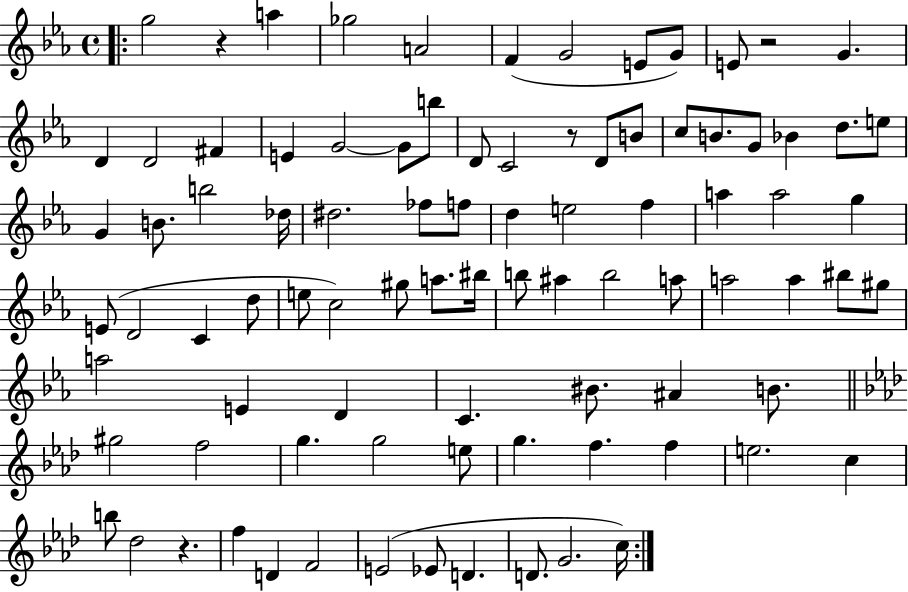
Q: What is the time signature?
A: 4/4